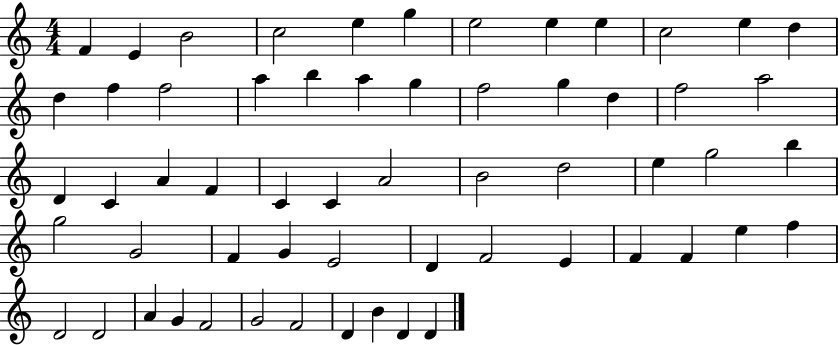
{
  \clef treble
  \numericTimeSignature
  \time 4/4
  \key c \major
  f'4 e'4 b'2 | c''2 e''4 g''4 | e''2 e''4 e''4 | c''2 e''4 d''4 | \break d''4 f''4 f''2 | a''4 b''4 a''4 g''4 | f''2 g''4 d''4 | f''2 a''2 | \break d'4 c'4 a'4 f'4 | c'4 c'4 a'2 | b'2 d''2 | e''4 g''2 b''4 | \break g''2 g'2 | f'4 g'4 e'2 | d'4 f'2 e'4 | f'4 f'4 e''4 f''4 | \break d'2 d'2 | a'4 g'4 f'2 | g'2 f'2 | d'4 b'4 d'4 d'4 | \break \bar "|."
}